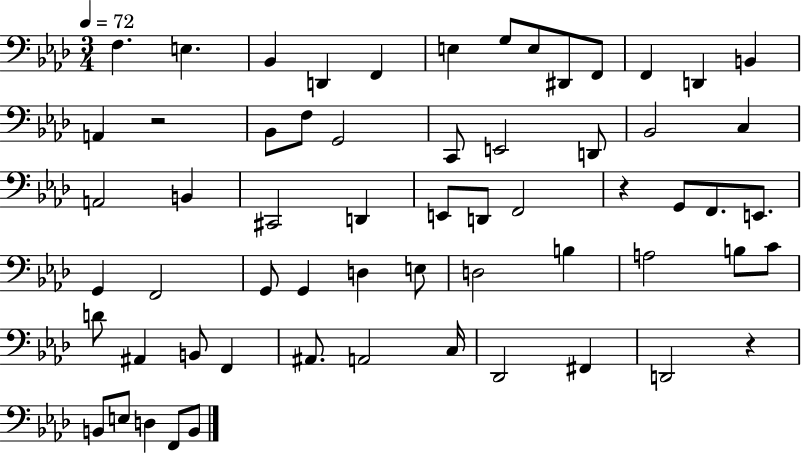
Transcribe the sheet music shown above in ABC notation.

X:1
T:
M:3/4
L:1/8
Q:1/4=72
K:Ab clef=bass
F,3 =E,3 | B,,2 =D,,2 F,,2 | =E,2 G, =E, ^D,, F,, | F,,2 =D,,2 =B,,2 |
=A,,2 z4 | B,, F, G,,4 | C,, =E,,4 =D,, | B,,4 C,2 |
=A,,4 =B,,2 | ^C,,4 =D,,2 | =E,, =D,, F,,4 | z2 G,, F,,3/2 =E,,3/2 |
G,,2 F,,4 | G,, G,,2 =D,2 =E, | =D,4 =B,2 | =A,4 =B, C |
=D ^A,,2 =B,, F,,2 | ^A,,3/2 =A,,4 C,/2 | D,,4 ^F,,2 | =D,,4 z2 |
=B,, =E, =D,2 F,, =B,, |]